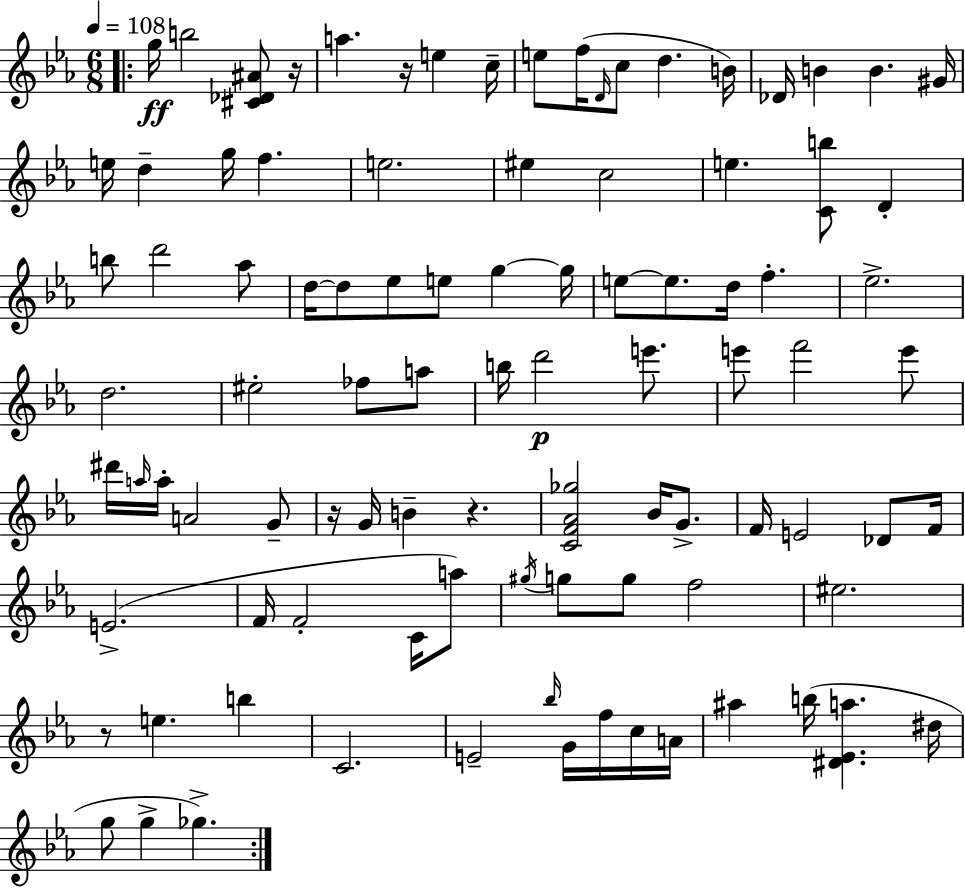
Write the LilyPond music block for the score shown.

{
  \clef treble
  \numericTimeSignature
  \time 6/8
  \key ees \major
  \tempo 4 = 108
  \repeat volta 2 { \bar ".|:" g''16\ff b''2 <cis' des' ais'>8 r16 | a''4. r16 e''4 c''16-- | e''8 f''16( \grace { d'16 } c''8 d''4. b'16) | des'16 b'4 b'4. gis'16 | \break e''16 d''4-- g''16 f''4. | e''2. | eis''4 c''2 | e''4. <c' b''>8 d'4-. | \break b''8 d'''2 aes''8 | d''16~ d''8 ees''8 e''8 g''4~ g''16 | e''8~ e''8. d''16 f''4.-. | ees''2.-> | \break d''2. | eis''2-. fes''8 a''8 | b''16 d'''2\p e'''8. | e'''8 f'''2 e'''8 | \break dis'''16 \grace { a''16 } a''16-. a'2 g'8-- | r16 g'16 b'4-- r4. | <c' f' aes' ges''>2 bes'16 g'8.-> | f'16 e'2 des'8 f'16 | \break e'2.->( | f'16 f'2-. c'16 a''8) | \acciaccatura { gis''16 } g''8 g''8 f''2 | eis''2. | \break r8 e''4. b''4 | c'2. | e'2-- \grace { bes''16 } g'16 f''16 c''16 a'16 | ais''4 b''16( <dis' ees' a''>4. dis''16 | \break g''8 g''4-> ges''4.->) | }
}